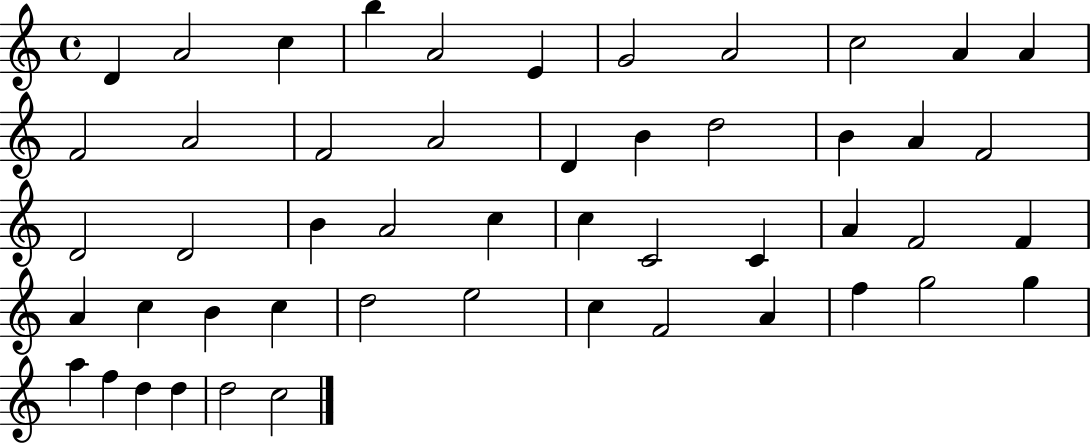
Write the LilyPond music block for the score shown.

{
  \clef treble
  \time 4/4
  \defaultTimeSignature
  \key c \major
  d'4 a'2 c''4 | b''4 a'2 e'4 | g'2 a'2 | c''2 a'4 a'4 | \break f'2 a'2 | f'2 a'2 | d'4 b'4 d''2 | b'4 a'4 f'2 | \break d'2 d'2 | b'4 a'2 c''4 | c''4 c'2 c'4 | a'4 f'2 f'4 | \break a'4 c''4 b'4 c''4 | d''2 e''2 | c''4 f'2 a'4 | f''4 g''2 g''4 | \break a''4 f''4 d''4 d''4 | d''2 c''2 | \bar "|."
}